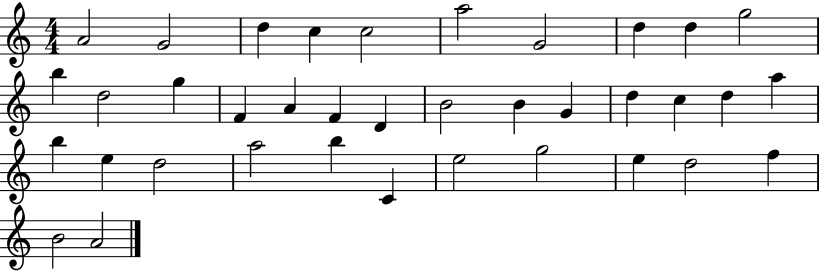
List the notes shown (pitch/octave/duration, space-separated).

A4/h G4/h D5/q C5/q C5/h A5/h G4/h D5/q D5/q G5/h B5/q D5/h G5/q F4/q A4/q F4/q D4/q B4/h B4/q G4/q D5/q C5/q D5/q A5/q B5/q E5/q D5/h A5/h B5/q C4/q E5/h G5/h E5/q D5/h F5/q B4/h A4/h